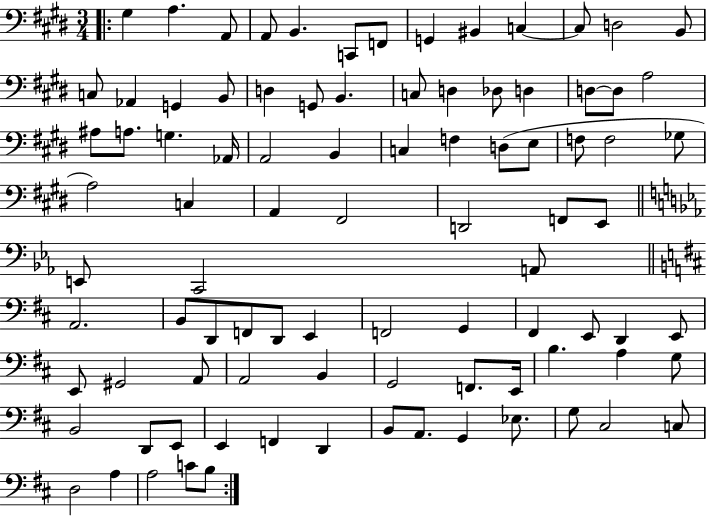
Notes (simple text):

G#3/q A3/q. A2/e A2/e B2/q. C2/e F2/e G2/q B#2/q C3/q C3/e D3/h B2/e C3/e Ab2/q G2/q B2/e D3/q G2/e B2/q. C3/e D3/q Db3/e D3/q D3/e D3/e A3/h A#3/e A3/e. G3/q. Ab2/s A2/h B2/q C3/q F3/q D3/e E3/e F3/e F3/h Gb3/e A3/h C3/q A2/q F#2/h D2/h F2/e E2/e E2/e C2/h A2/e A2/h. B2/e D2/e F2/e D2/e E2/q F2/h G2/q F#2/q E2/e D2/q E2/e E2/e G#2/h A2/e A2/h B2/q G2/h F2/e. E2/s B3/q. A3/q G3/e B2/h D2/e E2/e E2/q F2/q D2/q B2/e A2/e. G2/q Eb3/e. G3/e C#3/h C3/e D3/h A3/q A3/h C4/e B3/e